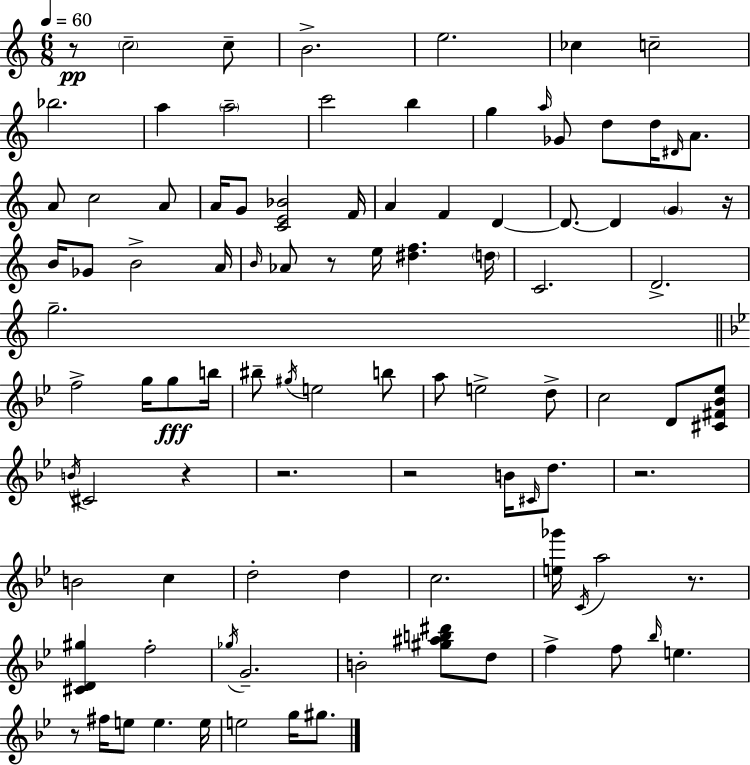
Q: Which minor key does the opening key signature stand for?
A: A minor